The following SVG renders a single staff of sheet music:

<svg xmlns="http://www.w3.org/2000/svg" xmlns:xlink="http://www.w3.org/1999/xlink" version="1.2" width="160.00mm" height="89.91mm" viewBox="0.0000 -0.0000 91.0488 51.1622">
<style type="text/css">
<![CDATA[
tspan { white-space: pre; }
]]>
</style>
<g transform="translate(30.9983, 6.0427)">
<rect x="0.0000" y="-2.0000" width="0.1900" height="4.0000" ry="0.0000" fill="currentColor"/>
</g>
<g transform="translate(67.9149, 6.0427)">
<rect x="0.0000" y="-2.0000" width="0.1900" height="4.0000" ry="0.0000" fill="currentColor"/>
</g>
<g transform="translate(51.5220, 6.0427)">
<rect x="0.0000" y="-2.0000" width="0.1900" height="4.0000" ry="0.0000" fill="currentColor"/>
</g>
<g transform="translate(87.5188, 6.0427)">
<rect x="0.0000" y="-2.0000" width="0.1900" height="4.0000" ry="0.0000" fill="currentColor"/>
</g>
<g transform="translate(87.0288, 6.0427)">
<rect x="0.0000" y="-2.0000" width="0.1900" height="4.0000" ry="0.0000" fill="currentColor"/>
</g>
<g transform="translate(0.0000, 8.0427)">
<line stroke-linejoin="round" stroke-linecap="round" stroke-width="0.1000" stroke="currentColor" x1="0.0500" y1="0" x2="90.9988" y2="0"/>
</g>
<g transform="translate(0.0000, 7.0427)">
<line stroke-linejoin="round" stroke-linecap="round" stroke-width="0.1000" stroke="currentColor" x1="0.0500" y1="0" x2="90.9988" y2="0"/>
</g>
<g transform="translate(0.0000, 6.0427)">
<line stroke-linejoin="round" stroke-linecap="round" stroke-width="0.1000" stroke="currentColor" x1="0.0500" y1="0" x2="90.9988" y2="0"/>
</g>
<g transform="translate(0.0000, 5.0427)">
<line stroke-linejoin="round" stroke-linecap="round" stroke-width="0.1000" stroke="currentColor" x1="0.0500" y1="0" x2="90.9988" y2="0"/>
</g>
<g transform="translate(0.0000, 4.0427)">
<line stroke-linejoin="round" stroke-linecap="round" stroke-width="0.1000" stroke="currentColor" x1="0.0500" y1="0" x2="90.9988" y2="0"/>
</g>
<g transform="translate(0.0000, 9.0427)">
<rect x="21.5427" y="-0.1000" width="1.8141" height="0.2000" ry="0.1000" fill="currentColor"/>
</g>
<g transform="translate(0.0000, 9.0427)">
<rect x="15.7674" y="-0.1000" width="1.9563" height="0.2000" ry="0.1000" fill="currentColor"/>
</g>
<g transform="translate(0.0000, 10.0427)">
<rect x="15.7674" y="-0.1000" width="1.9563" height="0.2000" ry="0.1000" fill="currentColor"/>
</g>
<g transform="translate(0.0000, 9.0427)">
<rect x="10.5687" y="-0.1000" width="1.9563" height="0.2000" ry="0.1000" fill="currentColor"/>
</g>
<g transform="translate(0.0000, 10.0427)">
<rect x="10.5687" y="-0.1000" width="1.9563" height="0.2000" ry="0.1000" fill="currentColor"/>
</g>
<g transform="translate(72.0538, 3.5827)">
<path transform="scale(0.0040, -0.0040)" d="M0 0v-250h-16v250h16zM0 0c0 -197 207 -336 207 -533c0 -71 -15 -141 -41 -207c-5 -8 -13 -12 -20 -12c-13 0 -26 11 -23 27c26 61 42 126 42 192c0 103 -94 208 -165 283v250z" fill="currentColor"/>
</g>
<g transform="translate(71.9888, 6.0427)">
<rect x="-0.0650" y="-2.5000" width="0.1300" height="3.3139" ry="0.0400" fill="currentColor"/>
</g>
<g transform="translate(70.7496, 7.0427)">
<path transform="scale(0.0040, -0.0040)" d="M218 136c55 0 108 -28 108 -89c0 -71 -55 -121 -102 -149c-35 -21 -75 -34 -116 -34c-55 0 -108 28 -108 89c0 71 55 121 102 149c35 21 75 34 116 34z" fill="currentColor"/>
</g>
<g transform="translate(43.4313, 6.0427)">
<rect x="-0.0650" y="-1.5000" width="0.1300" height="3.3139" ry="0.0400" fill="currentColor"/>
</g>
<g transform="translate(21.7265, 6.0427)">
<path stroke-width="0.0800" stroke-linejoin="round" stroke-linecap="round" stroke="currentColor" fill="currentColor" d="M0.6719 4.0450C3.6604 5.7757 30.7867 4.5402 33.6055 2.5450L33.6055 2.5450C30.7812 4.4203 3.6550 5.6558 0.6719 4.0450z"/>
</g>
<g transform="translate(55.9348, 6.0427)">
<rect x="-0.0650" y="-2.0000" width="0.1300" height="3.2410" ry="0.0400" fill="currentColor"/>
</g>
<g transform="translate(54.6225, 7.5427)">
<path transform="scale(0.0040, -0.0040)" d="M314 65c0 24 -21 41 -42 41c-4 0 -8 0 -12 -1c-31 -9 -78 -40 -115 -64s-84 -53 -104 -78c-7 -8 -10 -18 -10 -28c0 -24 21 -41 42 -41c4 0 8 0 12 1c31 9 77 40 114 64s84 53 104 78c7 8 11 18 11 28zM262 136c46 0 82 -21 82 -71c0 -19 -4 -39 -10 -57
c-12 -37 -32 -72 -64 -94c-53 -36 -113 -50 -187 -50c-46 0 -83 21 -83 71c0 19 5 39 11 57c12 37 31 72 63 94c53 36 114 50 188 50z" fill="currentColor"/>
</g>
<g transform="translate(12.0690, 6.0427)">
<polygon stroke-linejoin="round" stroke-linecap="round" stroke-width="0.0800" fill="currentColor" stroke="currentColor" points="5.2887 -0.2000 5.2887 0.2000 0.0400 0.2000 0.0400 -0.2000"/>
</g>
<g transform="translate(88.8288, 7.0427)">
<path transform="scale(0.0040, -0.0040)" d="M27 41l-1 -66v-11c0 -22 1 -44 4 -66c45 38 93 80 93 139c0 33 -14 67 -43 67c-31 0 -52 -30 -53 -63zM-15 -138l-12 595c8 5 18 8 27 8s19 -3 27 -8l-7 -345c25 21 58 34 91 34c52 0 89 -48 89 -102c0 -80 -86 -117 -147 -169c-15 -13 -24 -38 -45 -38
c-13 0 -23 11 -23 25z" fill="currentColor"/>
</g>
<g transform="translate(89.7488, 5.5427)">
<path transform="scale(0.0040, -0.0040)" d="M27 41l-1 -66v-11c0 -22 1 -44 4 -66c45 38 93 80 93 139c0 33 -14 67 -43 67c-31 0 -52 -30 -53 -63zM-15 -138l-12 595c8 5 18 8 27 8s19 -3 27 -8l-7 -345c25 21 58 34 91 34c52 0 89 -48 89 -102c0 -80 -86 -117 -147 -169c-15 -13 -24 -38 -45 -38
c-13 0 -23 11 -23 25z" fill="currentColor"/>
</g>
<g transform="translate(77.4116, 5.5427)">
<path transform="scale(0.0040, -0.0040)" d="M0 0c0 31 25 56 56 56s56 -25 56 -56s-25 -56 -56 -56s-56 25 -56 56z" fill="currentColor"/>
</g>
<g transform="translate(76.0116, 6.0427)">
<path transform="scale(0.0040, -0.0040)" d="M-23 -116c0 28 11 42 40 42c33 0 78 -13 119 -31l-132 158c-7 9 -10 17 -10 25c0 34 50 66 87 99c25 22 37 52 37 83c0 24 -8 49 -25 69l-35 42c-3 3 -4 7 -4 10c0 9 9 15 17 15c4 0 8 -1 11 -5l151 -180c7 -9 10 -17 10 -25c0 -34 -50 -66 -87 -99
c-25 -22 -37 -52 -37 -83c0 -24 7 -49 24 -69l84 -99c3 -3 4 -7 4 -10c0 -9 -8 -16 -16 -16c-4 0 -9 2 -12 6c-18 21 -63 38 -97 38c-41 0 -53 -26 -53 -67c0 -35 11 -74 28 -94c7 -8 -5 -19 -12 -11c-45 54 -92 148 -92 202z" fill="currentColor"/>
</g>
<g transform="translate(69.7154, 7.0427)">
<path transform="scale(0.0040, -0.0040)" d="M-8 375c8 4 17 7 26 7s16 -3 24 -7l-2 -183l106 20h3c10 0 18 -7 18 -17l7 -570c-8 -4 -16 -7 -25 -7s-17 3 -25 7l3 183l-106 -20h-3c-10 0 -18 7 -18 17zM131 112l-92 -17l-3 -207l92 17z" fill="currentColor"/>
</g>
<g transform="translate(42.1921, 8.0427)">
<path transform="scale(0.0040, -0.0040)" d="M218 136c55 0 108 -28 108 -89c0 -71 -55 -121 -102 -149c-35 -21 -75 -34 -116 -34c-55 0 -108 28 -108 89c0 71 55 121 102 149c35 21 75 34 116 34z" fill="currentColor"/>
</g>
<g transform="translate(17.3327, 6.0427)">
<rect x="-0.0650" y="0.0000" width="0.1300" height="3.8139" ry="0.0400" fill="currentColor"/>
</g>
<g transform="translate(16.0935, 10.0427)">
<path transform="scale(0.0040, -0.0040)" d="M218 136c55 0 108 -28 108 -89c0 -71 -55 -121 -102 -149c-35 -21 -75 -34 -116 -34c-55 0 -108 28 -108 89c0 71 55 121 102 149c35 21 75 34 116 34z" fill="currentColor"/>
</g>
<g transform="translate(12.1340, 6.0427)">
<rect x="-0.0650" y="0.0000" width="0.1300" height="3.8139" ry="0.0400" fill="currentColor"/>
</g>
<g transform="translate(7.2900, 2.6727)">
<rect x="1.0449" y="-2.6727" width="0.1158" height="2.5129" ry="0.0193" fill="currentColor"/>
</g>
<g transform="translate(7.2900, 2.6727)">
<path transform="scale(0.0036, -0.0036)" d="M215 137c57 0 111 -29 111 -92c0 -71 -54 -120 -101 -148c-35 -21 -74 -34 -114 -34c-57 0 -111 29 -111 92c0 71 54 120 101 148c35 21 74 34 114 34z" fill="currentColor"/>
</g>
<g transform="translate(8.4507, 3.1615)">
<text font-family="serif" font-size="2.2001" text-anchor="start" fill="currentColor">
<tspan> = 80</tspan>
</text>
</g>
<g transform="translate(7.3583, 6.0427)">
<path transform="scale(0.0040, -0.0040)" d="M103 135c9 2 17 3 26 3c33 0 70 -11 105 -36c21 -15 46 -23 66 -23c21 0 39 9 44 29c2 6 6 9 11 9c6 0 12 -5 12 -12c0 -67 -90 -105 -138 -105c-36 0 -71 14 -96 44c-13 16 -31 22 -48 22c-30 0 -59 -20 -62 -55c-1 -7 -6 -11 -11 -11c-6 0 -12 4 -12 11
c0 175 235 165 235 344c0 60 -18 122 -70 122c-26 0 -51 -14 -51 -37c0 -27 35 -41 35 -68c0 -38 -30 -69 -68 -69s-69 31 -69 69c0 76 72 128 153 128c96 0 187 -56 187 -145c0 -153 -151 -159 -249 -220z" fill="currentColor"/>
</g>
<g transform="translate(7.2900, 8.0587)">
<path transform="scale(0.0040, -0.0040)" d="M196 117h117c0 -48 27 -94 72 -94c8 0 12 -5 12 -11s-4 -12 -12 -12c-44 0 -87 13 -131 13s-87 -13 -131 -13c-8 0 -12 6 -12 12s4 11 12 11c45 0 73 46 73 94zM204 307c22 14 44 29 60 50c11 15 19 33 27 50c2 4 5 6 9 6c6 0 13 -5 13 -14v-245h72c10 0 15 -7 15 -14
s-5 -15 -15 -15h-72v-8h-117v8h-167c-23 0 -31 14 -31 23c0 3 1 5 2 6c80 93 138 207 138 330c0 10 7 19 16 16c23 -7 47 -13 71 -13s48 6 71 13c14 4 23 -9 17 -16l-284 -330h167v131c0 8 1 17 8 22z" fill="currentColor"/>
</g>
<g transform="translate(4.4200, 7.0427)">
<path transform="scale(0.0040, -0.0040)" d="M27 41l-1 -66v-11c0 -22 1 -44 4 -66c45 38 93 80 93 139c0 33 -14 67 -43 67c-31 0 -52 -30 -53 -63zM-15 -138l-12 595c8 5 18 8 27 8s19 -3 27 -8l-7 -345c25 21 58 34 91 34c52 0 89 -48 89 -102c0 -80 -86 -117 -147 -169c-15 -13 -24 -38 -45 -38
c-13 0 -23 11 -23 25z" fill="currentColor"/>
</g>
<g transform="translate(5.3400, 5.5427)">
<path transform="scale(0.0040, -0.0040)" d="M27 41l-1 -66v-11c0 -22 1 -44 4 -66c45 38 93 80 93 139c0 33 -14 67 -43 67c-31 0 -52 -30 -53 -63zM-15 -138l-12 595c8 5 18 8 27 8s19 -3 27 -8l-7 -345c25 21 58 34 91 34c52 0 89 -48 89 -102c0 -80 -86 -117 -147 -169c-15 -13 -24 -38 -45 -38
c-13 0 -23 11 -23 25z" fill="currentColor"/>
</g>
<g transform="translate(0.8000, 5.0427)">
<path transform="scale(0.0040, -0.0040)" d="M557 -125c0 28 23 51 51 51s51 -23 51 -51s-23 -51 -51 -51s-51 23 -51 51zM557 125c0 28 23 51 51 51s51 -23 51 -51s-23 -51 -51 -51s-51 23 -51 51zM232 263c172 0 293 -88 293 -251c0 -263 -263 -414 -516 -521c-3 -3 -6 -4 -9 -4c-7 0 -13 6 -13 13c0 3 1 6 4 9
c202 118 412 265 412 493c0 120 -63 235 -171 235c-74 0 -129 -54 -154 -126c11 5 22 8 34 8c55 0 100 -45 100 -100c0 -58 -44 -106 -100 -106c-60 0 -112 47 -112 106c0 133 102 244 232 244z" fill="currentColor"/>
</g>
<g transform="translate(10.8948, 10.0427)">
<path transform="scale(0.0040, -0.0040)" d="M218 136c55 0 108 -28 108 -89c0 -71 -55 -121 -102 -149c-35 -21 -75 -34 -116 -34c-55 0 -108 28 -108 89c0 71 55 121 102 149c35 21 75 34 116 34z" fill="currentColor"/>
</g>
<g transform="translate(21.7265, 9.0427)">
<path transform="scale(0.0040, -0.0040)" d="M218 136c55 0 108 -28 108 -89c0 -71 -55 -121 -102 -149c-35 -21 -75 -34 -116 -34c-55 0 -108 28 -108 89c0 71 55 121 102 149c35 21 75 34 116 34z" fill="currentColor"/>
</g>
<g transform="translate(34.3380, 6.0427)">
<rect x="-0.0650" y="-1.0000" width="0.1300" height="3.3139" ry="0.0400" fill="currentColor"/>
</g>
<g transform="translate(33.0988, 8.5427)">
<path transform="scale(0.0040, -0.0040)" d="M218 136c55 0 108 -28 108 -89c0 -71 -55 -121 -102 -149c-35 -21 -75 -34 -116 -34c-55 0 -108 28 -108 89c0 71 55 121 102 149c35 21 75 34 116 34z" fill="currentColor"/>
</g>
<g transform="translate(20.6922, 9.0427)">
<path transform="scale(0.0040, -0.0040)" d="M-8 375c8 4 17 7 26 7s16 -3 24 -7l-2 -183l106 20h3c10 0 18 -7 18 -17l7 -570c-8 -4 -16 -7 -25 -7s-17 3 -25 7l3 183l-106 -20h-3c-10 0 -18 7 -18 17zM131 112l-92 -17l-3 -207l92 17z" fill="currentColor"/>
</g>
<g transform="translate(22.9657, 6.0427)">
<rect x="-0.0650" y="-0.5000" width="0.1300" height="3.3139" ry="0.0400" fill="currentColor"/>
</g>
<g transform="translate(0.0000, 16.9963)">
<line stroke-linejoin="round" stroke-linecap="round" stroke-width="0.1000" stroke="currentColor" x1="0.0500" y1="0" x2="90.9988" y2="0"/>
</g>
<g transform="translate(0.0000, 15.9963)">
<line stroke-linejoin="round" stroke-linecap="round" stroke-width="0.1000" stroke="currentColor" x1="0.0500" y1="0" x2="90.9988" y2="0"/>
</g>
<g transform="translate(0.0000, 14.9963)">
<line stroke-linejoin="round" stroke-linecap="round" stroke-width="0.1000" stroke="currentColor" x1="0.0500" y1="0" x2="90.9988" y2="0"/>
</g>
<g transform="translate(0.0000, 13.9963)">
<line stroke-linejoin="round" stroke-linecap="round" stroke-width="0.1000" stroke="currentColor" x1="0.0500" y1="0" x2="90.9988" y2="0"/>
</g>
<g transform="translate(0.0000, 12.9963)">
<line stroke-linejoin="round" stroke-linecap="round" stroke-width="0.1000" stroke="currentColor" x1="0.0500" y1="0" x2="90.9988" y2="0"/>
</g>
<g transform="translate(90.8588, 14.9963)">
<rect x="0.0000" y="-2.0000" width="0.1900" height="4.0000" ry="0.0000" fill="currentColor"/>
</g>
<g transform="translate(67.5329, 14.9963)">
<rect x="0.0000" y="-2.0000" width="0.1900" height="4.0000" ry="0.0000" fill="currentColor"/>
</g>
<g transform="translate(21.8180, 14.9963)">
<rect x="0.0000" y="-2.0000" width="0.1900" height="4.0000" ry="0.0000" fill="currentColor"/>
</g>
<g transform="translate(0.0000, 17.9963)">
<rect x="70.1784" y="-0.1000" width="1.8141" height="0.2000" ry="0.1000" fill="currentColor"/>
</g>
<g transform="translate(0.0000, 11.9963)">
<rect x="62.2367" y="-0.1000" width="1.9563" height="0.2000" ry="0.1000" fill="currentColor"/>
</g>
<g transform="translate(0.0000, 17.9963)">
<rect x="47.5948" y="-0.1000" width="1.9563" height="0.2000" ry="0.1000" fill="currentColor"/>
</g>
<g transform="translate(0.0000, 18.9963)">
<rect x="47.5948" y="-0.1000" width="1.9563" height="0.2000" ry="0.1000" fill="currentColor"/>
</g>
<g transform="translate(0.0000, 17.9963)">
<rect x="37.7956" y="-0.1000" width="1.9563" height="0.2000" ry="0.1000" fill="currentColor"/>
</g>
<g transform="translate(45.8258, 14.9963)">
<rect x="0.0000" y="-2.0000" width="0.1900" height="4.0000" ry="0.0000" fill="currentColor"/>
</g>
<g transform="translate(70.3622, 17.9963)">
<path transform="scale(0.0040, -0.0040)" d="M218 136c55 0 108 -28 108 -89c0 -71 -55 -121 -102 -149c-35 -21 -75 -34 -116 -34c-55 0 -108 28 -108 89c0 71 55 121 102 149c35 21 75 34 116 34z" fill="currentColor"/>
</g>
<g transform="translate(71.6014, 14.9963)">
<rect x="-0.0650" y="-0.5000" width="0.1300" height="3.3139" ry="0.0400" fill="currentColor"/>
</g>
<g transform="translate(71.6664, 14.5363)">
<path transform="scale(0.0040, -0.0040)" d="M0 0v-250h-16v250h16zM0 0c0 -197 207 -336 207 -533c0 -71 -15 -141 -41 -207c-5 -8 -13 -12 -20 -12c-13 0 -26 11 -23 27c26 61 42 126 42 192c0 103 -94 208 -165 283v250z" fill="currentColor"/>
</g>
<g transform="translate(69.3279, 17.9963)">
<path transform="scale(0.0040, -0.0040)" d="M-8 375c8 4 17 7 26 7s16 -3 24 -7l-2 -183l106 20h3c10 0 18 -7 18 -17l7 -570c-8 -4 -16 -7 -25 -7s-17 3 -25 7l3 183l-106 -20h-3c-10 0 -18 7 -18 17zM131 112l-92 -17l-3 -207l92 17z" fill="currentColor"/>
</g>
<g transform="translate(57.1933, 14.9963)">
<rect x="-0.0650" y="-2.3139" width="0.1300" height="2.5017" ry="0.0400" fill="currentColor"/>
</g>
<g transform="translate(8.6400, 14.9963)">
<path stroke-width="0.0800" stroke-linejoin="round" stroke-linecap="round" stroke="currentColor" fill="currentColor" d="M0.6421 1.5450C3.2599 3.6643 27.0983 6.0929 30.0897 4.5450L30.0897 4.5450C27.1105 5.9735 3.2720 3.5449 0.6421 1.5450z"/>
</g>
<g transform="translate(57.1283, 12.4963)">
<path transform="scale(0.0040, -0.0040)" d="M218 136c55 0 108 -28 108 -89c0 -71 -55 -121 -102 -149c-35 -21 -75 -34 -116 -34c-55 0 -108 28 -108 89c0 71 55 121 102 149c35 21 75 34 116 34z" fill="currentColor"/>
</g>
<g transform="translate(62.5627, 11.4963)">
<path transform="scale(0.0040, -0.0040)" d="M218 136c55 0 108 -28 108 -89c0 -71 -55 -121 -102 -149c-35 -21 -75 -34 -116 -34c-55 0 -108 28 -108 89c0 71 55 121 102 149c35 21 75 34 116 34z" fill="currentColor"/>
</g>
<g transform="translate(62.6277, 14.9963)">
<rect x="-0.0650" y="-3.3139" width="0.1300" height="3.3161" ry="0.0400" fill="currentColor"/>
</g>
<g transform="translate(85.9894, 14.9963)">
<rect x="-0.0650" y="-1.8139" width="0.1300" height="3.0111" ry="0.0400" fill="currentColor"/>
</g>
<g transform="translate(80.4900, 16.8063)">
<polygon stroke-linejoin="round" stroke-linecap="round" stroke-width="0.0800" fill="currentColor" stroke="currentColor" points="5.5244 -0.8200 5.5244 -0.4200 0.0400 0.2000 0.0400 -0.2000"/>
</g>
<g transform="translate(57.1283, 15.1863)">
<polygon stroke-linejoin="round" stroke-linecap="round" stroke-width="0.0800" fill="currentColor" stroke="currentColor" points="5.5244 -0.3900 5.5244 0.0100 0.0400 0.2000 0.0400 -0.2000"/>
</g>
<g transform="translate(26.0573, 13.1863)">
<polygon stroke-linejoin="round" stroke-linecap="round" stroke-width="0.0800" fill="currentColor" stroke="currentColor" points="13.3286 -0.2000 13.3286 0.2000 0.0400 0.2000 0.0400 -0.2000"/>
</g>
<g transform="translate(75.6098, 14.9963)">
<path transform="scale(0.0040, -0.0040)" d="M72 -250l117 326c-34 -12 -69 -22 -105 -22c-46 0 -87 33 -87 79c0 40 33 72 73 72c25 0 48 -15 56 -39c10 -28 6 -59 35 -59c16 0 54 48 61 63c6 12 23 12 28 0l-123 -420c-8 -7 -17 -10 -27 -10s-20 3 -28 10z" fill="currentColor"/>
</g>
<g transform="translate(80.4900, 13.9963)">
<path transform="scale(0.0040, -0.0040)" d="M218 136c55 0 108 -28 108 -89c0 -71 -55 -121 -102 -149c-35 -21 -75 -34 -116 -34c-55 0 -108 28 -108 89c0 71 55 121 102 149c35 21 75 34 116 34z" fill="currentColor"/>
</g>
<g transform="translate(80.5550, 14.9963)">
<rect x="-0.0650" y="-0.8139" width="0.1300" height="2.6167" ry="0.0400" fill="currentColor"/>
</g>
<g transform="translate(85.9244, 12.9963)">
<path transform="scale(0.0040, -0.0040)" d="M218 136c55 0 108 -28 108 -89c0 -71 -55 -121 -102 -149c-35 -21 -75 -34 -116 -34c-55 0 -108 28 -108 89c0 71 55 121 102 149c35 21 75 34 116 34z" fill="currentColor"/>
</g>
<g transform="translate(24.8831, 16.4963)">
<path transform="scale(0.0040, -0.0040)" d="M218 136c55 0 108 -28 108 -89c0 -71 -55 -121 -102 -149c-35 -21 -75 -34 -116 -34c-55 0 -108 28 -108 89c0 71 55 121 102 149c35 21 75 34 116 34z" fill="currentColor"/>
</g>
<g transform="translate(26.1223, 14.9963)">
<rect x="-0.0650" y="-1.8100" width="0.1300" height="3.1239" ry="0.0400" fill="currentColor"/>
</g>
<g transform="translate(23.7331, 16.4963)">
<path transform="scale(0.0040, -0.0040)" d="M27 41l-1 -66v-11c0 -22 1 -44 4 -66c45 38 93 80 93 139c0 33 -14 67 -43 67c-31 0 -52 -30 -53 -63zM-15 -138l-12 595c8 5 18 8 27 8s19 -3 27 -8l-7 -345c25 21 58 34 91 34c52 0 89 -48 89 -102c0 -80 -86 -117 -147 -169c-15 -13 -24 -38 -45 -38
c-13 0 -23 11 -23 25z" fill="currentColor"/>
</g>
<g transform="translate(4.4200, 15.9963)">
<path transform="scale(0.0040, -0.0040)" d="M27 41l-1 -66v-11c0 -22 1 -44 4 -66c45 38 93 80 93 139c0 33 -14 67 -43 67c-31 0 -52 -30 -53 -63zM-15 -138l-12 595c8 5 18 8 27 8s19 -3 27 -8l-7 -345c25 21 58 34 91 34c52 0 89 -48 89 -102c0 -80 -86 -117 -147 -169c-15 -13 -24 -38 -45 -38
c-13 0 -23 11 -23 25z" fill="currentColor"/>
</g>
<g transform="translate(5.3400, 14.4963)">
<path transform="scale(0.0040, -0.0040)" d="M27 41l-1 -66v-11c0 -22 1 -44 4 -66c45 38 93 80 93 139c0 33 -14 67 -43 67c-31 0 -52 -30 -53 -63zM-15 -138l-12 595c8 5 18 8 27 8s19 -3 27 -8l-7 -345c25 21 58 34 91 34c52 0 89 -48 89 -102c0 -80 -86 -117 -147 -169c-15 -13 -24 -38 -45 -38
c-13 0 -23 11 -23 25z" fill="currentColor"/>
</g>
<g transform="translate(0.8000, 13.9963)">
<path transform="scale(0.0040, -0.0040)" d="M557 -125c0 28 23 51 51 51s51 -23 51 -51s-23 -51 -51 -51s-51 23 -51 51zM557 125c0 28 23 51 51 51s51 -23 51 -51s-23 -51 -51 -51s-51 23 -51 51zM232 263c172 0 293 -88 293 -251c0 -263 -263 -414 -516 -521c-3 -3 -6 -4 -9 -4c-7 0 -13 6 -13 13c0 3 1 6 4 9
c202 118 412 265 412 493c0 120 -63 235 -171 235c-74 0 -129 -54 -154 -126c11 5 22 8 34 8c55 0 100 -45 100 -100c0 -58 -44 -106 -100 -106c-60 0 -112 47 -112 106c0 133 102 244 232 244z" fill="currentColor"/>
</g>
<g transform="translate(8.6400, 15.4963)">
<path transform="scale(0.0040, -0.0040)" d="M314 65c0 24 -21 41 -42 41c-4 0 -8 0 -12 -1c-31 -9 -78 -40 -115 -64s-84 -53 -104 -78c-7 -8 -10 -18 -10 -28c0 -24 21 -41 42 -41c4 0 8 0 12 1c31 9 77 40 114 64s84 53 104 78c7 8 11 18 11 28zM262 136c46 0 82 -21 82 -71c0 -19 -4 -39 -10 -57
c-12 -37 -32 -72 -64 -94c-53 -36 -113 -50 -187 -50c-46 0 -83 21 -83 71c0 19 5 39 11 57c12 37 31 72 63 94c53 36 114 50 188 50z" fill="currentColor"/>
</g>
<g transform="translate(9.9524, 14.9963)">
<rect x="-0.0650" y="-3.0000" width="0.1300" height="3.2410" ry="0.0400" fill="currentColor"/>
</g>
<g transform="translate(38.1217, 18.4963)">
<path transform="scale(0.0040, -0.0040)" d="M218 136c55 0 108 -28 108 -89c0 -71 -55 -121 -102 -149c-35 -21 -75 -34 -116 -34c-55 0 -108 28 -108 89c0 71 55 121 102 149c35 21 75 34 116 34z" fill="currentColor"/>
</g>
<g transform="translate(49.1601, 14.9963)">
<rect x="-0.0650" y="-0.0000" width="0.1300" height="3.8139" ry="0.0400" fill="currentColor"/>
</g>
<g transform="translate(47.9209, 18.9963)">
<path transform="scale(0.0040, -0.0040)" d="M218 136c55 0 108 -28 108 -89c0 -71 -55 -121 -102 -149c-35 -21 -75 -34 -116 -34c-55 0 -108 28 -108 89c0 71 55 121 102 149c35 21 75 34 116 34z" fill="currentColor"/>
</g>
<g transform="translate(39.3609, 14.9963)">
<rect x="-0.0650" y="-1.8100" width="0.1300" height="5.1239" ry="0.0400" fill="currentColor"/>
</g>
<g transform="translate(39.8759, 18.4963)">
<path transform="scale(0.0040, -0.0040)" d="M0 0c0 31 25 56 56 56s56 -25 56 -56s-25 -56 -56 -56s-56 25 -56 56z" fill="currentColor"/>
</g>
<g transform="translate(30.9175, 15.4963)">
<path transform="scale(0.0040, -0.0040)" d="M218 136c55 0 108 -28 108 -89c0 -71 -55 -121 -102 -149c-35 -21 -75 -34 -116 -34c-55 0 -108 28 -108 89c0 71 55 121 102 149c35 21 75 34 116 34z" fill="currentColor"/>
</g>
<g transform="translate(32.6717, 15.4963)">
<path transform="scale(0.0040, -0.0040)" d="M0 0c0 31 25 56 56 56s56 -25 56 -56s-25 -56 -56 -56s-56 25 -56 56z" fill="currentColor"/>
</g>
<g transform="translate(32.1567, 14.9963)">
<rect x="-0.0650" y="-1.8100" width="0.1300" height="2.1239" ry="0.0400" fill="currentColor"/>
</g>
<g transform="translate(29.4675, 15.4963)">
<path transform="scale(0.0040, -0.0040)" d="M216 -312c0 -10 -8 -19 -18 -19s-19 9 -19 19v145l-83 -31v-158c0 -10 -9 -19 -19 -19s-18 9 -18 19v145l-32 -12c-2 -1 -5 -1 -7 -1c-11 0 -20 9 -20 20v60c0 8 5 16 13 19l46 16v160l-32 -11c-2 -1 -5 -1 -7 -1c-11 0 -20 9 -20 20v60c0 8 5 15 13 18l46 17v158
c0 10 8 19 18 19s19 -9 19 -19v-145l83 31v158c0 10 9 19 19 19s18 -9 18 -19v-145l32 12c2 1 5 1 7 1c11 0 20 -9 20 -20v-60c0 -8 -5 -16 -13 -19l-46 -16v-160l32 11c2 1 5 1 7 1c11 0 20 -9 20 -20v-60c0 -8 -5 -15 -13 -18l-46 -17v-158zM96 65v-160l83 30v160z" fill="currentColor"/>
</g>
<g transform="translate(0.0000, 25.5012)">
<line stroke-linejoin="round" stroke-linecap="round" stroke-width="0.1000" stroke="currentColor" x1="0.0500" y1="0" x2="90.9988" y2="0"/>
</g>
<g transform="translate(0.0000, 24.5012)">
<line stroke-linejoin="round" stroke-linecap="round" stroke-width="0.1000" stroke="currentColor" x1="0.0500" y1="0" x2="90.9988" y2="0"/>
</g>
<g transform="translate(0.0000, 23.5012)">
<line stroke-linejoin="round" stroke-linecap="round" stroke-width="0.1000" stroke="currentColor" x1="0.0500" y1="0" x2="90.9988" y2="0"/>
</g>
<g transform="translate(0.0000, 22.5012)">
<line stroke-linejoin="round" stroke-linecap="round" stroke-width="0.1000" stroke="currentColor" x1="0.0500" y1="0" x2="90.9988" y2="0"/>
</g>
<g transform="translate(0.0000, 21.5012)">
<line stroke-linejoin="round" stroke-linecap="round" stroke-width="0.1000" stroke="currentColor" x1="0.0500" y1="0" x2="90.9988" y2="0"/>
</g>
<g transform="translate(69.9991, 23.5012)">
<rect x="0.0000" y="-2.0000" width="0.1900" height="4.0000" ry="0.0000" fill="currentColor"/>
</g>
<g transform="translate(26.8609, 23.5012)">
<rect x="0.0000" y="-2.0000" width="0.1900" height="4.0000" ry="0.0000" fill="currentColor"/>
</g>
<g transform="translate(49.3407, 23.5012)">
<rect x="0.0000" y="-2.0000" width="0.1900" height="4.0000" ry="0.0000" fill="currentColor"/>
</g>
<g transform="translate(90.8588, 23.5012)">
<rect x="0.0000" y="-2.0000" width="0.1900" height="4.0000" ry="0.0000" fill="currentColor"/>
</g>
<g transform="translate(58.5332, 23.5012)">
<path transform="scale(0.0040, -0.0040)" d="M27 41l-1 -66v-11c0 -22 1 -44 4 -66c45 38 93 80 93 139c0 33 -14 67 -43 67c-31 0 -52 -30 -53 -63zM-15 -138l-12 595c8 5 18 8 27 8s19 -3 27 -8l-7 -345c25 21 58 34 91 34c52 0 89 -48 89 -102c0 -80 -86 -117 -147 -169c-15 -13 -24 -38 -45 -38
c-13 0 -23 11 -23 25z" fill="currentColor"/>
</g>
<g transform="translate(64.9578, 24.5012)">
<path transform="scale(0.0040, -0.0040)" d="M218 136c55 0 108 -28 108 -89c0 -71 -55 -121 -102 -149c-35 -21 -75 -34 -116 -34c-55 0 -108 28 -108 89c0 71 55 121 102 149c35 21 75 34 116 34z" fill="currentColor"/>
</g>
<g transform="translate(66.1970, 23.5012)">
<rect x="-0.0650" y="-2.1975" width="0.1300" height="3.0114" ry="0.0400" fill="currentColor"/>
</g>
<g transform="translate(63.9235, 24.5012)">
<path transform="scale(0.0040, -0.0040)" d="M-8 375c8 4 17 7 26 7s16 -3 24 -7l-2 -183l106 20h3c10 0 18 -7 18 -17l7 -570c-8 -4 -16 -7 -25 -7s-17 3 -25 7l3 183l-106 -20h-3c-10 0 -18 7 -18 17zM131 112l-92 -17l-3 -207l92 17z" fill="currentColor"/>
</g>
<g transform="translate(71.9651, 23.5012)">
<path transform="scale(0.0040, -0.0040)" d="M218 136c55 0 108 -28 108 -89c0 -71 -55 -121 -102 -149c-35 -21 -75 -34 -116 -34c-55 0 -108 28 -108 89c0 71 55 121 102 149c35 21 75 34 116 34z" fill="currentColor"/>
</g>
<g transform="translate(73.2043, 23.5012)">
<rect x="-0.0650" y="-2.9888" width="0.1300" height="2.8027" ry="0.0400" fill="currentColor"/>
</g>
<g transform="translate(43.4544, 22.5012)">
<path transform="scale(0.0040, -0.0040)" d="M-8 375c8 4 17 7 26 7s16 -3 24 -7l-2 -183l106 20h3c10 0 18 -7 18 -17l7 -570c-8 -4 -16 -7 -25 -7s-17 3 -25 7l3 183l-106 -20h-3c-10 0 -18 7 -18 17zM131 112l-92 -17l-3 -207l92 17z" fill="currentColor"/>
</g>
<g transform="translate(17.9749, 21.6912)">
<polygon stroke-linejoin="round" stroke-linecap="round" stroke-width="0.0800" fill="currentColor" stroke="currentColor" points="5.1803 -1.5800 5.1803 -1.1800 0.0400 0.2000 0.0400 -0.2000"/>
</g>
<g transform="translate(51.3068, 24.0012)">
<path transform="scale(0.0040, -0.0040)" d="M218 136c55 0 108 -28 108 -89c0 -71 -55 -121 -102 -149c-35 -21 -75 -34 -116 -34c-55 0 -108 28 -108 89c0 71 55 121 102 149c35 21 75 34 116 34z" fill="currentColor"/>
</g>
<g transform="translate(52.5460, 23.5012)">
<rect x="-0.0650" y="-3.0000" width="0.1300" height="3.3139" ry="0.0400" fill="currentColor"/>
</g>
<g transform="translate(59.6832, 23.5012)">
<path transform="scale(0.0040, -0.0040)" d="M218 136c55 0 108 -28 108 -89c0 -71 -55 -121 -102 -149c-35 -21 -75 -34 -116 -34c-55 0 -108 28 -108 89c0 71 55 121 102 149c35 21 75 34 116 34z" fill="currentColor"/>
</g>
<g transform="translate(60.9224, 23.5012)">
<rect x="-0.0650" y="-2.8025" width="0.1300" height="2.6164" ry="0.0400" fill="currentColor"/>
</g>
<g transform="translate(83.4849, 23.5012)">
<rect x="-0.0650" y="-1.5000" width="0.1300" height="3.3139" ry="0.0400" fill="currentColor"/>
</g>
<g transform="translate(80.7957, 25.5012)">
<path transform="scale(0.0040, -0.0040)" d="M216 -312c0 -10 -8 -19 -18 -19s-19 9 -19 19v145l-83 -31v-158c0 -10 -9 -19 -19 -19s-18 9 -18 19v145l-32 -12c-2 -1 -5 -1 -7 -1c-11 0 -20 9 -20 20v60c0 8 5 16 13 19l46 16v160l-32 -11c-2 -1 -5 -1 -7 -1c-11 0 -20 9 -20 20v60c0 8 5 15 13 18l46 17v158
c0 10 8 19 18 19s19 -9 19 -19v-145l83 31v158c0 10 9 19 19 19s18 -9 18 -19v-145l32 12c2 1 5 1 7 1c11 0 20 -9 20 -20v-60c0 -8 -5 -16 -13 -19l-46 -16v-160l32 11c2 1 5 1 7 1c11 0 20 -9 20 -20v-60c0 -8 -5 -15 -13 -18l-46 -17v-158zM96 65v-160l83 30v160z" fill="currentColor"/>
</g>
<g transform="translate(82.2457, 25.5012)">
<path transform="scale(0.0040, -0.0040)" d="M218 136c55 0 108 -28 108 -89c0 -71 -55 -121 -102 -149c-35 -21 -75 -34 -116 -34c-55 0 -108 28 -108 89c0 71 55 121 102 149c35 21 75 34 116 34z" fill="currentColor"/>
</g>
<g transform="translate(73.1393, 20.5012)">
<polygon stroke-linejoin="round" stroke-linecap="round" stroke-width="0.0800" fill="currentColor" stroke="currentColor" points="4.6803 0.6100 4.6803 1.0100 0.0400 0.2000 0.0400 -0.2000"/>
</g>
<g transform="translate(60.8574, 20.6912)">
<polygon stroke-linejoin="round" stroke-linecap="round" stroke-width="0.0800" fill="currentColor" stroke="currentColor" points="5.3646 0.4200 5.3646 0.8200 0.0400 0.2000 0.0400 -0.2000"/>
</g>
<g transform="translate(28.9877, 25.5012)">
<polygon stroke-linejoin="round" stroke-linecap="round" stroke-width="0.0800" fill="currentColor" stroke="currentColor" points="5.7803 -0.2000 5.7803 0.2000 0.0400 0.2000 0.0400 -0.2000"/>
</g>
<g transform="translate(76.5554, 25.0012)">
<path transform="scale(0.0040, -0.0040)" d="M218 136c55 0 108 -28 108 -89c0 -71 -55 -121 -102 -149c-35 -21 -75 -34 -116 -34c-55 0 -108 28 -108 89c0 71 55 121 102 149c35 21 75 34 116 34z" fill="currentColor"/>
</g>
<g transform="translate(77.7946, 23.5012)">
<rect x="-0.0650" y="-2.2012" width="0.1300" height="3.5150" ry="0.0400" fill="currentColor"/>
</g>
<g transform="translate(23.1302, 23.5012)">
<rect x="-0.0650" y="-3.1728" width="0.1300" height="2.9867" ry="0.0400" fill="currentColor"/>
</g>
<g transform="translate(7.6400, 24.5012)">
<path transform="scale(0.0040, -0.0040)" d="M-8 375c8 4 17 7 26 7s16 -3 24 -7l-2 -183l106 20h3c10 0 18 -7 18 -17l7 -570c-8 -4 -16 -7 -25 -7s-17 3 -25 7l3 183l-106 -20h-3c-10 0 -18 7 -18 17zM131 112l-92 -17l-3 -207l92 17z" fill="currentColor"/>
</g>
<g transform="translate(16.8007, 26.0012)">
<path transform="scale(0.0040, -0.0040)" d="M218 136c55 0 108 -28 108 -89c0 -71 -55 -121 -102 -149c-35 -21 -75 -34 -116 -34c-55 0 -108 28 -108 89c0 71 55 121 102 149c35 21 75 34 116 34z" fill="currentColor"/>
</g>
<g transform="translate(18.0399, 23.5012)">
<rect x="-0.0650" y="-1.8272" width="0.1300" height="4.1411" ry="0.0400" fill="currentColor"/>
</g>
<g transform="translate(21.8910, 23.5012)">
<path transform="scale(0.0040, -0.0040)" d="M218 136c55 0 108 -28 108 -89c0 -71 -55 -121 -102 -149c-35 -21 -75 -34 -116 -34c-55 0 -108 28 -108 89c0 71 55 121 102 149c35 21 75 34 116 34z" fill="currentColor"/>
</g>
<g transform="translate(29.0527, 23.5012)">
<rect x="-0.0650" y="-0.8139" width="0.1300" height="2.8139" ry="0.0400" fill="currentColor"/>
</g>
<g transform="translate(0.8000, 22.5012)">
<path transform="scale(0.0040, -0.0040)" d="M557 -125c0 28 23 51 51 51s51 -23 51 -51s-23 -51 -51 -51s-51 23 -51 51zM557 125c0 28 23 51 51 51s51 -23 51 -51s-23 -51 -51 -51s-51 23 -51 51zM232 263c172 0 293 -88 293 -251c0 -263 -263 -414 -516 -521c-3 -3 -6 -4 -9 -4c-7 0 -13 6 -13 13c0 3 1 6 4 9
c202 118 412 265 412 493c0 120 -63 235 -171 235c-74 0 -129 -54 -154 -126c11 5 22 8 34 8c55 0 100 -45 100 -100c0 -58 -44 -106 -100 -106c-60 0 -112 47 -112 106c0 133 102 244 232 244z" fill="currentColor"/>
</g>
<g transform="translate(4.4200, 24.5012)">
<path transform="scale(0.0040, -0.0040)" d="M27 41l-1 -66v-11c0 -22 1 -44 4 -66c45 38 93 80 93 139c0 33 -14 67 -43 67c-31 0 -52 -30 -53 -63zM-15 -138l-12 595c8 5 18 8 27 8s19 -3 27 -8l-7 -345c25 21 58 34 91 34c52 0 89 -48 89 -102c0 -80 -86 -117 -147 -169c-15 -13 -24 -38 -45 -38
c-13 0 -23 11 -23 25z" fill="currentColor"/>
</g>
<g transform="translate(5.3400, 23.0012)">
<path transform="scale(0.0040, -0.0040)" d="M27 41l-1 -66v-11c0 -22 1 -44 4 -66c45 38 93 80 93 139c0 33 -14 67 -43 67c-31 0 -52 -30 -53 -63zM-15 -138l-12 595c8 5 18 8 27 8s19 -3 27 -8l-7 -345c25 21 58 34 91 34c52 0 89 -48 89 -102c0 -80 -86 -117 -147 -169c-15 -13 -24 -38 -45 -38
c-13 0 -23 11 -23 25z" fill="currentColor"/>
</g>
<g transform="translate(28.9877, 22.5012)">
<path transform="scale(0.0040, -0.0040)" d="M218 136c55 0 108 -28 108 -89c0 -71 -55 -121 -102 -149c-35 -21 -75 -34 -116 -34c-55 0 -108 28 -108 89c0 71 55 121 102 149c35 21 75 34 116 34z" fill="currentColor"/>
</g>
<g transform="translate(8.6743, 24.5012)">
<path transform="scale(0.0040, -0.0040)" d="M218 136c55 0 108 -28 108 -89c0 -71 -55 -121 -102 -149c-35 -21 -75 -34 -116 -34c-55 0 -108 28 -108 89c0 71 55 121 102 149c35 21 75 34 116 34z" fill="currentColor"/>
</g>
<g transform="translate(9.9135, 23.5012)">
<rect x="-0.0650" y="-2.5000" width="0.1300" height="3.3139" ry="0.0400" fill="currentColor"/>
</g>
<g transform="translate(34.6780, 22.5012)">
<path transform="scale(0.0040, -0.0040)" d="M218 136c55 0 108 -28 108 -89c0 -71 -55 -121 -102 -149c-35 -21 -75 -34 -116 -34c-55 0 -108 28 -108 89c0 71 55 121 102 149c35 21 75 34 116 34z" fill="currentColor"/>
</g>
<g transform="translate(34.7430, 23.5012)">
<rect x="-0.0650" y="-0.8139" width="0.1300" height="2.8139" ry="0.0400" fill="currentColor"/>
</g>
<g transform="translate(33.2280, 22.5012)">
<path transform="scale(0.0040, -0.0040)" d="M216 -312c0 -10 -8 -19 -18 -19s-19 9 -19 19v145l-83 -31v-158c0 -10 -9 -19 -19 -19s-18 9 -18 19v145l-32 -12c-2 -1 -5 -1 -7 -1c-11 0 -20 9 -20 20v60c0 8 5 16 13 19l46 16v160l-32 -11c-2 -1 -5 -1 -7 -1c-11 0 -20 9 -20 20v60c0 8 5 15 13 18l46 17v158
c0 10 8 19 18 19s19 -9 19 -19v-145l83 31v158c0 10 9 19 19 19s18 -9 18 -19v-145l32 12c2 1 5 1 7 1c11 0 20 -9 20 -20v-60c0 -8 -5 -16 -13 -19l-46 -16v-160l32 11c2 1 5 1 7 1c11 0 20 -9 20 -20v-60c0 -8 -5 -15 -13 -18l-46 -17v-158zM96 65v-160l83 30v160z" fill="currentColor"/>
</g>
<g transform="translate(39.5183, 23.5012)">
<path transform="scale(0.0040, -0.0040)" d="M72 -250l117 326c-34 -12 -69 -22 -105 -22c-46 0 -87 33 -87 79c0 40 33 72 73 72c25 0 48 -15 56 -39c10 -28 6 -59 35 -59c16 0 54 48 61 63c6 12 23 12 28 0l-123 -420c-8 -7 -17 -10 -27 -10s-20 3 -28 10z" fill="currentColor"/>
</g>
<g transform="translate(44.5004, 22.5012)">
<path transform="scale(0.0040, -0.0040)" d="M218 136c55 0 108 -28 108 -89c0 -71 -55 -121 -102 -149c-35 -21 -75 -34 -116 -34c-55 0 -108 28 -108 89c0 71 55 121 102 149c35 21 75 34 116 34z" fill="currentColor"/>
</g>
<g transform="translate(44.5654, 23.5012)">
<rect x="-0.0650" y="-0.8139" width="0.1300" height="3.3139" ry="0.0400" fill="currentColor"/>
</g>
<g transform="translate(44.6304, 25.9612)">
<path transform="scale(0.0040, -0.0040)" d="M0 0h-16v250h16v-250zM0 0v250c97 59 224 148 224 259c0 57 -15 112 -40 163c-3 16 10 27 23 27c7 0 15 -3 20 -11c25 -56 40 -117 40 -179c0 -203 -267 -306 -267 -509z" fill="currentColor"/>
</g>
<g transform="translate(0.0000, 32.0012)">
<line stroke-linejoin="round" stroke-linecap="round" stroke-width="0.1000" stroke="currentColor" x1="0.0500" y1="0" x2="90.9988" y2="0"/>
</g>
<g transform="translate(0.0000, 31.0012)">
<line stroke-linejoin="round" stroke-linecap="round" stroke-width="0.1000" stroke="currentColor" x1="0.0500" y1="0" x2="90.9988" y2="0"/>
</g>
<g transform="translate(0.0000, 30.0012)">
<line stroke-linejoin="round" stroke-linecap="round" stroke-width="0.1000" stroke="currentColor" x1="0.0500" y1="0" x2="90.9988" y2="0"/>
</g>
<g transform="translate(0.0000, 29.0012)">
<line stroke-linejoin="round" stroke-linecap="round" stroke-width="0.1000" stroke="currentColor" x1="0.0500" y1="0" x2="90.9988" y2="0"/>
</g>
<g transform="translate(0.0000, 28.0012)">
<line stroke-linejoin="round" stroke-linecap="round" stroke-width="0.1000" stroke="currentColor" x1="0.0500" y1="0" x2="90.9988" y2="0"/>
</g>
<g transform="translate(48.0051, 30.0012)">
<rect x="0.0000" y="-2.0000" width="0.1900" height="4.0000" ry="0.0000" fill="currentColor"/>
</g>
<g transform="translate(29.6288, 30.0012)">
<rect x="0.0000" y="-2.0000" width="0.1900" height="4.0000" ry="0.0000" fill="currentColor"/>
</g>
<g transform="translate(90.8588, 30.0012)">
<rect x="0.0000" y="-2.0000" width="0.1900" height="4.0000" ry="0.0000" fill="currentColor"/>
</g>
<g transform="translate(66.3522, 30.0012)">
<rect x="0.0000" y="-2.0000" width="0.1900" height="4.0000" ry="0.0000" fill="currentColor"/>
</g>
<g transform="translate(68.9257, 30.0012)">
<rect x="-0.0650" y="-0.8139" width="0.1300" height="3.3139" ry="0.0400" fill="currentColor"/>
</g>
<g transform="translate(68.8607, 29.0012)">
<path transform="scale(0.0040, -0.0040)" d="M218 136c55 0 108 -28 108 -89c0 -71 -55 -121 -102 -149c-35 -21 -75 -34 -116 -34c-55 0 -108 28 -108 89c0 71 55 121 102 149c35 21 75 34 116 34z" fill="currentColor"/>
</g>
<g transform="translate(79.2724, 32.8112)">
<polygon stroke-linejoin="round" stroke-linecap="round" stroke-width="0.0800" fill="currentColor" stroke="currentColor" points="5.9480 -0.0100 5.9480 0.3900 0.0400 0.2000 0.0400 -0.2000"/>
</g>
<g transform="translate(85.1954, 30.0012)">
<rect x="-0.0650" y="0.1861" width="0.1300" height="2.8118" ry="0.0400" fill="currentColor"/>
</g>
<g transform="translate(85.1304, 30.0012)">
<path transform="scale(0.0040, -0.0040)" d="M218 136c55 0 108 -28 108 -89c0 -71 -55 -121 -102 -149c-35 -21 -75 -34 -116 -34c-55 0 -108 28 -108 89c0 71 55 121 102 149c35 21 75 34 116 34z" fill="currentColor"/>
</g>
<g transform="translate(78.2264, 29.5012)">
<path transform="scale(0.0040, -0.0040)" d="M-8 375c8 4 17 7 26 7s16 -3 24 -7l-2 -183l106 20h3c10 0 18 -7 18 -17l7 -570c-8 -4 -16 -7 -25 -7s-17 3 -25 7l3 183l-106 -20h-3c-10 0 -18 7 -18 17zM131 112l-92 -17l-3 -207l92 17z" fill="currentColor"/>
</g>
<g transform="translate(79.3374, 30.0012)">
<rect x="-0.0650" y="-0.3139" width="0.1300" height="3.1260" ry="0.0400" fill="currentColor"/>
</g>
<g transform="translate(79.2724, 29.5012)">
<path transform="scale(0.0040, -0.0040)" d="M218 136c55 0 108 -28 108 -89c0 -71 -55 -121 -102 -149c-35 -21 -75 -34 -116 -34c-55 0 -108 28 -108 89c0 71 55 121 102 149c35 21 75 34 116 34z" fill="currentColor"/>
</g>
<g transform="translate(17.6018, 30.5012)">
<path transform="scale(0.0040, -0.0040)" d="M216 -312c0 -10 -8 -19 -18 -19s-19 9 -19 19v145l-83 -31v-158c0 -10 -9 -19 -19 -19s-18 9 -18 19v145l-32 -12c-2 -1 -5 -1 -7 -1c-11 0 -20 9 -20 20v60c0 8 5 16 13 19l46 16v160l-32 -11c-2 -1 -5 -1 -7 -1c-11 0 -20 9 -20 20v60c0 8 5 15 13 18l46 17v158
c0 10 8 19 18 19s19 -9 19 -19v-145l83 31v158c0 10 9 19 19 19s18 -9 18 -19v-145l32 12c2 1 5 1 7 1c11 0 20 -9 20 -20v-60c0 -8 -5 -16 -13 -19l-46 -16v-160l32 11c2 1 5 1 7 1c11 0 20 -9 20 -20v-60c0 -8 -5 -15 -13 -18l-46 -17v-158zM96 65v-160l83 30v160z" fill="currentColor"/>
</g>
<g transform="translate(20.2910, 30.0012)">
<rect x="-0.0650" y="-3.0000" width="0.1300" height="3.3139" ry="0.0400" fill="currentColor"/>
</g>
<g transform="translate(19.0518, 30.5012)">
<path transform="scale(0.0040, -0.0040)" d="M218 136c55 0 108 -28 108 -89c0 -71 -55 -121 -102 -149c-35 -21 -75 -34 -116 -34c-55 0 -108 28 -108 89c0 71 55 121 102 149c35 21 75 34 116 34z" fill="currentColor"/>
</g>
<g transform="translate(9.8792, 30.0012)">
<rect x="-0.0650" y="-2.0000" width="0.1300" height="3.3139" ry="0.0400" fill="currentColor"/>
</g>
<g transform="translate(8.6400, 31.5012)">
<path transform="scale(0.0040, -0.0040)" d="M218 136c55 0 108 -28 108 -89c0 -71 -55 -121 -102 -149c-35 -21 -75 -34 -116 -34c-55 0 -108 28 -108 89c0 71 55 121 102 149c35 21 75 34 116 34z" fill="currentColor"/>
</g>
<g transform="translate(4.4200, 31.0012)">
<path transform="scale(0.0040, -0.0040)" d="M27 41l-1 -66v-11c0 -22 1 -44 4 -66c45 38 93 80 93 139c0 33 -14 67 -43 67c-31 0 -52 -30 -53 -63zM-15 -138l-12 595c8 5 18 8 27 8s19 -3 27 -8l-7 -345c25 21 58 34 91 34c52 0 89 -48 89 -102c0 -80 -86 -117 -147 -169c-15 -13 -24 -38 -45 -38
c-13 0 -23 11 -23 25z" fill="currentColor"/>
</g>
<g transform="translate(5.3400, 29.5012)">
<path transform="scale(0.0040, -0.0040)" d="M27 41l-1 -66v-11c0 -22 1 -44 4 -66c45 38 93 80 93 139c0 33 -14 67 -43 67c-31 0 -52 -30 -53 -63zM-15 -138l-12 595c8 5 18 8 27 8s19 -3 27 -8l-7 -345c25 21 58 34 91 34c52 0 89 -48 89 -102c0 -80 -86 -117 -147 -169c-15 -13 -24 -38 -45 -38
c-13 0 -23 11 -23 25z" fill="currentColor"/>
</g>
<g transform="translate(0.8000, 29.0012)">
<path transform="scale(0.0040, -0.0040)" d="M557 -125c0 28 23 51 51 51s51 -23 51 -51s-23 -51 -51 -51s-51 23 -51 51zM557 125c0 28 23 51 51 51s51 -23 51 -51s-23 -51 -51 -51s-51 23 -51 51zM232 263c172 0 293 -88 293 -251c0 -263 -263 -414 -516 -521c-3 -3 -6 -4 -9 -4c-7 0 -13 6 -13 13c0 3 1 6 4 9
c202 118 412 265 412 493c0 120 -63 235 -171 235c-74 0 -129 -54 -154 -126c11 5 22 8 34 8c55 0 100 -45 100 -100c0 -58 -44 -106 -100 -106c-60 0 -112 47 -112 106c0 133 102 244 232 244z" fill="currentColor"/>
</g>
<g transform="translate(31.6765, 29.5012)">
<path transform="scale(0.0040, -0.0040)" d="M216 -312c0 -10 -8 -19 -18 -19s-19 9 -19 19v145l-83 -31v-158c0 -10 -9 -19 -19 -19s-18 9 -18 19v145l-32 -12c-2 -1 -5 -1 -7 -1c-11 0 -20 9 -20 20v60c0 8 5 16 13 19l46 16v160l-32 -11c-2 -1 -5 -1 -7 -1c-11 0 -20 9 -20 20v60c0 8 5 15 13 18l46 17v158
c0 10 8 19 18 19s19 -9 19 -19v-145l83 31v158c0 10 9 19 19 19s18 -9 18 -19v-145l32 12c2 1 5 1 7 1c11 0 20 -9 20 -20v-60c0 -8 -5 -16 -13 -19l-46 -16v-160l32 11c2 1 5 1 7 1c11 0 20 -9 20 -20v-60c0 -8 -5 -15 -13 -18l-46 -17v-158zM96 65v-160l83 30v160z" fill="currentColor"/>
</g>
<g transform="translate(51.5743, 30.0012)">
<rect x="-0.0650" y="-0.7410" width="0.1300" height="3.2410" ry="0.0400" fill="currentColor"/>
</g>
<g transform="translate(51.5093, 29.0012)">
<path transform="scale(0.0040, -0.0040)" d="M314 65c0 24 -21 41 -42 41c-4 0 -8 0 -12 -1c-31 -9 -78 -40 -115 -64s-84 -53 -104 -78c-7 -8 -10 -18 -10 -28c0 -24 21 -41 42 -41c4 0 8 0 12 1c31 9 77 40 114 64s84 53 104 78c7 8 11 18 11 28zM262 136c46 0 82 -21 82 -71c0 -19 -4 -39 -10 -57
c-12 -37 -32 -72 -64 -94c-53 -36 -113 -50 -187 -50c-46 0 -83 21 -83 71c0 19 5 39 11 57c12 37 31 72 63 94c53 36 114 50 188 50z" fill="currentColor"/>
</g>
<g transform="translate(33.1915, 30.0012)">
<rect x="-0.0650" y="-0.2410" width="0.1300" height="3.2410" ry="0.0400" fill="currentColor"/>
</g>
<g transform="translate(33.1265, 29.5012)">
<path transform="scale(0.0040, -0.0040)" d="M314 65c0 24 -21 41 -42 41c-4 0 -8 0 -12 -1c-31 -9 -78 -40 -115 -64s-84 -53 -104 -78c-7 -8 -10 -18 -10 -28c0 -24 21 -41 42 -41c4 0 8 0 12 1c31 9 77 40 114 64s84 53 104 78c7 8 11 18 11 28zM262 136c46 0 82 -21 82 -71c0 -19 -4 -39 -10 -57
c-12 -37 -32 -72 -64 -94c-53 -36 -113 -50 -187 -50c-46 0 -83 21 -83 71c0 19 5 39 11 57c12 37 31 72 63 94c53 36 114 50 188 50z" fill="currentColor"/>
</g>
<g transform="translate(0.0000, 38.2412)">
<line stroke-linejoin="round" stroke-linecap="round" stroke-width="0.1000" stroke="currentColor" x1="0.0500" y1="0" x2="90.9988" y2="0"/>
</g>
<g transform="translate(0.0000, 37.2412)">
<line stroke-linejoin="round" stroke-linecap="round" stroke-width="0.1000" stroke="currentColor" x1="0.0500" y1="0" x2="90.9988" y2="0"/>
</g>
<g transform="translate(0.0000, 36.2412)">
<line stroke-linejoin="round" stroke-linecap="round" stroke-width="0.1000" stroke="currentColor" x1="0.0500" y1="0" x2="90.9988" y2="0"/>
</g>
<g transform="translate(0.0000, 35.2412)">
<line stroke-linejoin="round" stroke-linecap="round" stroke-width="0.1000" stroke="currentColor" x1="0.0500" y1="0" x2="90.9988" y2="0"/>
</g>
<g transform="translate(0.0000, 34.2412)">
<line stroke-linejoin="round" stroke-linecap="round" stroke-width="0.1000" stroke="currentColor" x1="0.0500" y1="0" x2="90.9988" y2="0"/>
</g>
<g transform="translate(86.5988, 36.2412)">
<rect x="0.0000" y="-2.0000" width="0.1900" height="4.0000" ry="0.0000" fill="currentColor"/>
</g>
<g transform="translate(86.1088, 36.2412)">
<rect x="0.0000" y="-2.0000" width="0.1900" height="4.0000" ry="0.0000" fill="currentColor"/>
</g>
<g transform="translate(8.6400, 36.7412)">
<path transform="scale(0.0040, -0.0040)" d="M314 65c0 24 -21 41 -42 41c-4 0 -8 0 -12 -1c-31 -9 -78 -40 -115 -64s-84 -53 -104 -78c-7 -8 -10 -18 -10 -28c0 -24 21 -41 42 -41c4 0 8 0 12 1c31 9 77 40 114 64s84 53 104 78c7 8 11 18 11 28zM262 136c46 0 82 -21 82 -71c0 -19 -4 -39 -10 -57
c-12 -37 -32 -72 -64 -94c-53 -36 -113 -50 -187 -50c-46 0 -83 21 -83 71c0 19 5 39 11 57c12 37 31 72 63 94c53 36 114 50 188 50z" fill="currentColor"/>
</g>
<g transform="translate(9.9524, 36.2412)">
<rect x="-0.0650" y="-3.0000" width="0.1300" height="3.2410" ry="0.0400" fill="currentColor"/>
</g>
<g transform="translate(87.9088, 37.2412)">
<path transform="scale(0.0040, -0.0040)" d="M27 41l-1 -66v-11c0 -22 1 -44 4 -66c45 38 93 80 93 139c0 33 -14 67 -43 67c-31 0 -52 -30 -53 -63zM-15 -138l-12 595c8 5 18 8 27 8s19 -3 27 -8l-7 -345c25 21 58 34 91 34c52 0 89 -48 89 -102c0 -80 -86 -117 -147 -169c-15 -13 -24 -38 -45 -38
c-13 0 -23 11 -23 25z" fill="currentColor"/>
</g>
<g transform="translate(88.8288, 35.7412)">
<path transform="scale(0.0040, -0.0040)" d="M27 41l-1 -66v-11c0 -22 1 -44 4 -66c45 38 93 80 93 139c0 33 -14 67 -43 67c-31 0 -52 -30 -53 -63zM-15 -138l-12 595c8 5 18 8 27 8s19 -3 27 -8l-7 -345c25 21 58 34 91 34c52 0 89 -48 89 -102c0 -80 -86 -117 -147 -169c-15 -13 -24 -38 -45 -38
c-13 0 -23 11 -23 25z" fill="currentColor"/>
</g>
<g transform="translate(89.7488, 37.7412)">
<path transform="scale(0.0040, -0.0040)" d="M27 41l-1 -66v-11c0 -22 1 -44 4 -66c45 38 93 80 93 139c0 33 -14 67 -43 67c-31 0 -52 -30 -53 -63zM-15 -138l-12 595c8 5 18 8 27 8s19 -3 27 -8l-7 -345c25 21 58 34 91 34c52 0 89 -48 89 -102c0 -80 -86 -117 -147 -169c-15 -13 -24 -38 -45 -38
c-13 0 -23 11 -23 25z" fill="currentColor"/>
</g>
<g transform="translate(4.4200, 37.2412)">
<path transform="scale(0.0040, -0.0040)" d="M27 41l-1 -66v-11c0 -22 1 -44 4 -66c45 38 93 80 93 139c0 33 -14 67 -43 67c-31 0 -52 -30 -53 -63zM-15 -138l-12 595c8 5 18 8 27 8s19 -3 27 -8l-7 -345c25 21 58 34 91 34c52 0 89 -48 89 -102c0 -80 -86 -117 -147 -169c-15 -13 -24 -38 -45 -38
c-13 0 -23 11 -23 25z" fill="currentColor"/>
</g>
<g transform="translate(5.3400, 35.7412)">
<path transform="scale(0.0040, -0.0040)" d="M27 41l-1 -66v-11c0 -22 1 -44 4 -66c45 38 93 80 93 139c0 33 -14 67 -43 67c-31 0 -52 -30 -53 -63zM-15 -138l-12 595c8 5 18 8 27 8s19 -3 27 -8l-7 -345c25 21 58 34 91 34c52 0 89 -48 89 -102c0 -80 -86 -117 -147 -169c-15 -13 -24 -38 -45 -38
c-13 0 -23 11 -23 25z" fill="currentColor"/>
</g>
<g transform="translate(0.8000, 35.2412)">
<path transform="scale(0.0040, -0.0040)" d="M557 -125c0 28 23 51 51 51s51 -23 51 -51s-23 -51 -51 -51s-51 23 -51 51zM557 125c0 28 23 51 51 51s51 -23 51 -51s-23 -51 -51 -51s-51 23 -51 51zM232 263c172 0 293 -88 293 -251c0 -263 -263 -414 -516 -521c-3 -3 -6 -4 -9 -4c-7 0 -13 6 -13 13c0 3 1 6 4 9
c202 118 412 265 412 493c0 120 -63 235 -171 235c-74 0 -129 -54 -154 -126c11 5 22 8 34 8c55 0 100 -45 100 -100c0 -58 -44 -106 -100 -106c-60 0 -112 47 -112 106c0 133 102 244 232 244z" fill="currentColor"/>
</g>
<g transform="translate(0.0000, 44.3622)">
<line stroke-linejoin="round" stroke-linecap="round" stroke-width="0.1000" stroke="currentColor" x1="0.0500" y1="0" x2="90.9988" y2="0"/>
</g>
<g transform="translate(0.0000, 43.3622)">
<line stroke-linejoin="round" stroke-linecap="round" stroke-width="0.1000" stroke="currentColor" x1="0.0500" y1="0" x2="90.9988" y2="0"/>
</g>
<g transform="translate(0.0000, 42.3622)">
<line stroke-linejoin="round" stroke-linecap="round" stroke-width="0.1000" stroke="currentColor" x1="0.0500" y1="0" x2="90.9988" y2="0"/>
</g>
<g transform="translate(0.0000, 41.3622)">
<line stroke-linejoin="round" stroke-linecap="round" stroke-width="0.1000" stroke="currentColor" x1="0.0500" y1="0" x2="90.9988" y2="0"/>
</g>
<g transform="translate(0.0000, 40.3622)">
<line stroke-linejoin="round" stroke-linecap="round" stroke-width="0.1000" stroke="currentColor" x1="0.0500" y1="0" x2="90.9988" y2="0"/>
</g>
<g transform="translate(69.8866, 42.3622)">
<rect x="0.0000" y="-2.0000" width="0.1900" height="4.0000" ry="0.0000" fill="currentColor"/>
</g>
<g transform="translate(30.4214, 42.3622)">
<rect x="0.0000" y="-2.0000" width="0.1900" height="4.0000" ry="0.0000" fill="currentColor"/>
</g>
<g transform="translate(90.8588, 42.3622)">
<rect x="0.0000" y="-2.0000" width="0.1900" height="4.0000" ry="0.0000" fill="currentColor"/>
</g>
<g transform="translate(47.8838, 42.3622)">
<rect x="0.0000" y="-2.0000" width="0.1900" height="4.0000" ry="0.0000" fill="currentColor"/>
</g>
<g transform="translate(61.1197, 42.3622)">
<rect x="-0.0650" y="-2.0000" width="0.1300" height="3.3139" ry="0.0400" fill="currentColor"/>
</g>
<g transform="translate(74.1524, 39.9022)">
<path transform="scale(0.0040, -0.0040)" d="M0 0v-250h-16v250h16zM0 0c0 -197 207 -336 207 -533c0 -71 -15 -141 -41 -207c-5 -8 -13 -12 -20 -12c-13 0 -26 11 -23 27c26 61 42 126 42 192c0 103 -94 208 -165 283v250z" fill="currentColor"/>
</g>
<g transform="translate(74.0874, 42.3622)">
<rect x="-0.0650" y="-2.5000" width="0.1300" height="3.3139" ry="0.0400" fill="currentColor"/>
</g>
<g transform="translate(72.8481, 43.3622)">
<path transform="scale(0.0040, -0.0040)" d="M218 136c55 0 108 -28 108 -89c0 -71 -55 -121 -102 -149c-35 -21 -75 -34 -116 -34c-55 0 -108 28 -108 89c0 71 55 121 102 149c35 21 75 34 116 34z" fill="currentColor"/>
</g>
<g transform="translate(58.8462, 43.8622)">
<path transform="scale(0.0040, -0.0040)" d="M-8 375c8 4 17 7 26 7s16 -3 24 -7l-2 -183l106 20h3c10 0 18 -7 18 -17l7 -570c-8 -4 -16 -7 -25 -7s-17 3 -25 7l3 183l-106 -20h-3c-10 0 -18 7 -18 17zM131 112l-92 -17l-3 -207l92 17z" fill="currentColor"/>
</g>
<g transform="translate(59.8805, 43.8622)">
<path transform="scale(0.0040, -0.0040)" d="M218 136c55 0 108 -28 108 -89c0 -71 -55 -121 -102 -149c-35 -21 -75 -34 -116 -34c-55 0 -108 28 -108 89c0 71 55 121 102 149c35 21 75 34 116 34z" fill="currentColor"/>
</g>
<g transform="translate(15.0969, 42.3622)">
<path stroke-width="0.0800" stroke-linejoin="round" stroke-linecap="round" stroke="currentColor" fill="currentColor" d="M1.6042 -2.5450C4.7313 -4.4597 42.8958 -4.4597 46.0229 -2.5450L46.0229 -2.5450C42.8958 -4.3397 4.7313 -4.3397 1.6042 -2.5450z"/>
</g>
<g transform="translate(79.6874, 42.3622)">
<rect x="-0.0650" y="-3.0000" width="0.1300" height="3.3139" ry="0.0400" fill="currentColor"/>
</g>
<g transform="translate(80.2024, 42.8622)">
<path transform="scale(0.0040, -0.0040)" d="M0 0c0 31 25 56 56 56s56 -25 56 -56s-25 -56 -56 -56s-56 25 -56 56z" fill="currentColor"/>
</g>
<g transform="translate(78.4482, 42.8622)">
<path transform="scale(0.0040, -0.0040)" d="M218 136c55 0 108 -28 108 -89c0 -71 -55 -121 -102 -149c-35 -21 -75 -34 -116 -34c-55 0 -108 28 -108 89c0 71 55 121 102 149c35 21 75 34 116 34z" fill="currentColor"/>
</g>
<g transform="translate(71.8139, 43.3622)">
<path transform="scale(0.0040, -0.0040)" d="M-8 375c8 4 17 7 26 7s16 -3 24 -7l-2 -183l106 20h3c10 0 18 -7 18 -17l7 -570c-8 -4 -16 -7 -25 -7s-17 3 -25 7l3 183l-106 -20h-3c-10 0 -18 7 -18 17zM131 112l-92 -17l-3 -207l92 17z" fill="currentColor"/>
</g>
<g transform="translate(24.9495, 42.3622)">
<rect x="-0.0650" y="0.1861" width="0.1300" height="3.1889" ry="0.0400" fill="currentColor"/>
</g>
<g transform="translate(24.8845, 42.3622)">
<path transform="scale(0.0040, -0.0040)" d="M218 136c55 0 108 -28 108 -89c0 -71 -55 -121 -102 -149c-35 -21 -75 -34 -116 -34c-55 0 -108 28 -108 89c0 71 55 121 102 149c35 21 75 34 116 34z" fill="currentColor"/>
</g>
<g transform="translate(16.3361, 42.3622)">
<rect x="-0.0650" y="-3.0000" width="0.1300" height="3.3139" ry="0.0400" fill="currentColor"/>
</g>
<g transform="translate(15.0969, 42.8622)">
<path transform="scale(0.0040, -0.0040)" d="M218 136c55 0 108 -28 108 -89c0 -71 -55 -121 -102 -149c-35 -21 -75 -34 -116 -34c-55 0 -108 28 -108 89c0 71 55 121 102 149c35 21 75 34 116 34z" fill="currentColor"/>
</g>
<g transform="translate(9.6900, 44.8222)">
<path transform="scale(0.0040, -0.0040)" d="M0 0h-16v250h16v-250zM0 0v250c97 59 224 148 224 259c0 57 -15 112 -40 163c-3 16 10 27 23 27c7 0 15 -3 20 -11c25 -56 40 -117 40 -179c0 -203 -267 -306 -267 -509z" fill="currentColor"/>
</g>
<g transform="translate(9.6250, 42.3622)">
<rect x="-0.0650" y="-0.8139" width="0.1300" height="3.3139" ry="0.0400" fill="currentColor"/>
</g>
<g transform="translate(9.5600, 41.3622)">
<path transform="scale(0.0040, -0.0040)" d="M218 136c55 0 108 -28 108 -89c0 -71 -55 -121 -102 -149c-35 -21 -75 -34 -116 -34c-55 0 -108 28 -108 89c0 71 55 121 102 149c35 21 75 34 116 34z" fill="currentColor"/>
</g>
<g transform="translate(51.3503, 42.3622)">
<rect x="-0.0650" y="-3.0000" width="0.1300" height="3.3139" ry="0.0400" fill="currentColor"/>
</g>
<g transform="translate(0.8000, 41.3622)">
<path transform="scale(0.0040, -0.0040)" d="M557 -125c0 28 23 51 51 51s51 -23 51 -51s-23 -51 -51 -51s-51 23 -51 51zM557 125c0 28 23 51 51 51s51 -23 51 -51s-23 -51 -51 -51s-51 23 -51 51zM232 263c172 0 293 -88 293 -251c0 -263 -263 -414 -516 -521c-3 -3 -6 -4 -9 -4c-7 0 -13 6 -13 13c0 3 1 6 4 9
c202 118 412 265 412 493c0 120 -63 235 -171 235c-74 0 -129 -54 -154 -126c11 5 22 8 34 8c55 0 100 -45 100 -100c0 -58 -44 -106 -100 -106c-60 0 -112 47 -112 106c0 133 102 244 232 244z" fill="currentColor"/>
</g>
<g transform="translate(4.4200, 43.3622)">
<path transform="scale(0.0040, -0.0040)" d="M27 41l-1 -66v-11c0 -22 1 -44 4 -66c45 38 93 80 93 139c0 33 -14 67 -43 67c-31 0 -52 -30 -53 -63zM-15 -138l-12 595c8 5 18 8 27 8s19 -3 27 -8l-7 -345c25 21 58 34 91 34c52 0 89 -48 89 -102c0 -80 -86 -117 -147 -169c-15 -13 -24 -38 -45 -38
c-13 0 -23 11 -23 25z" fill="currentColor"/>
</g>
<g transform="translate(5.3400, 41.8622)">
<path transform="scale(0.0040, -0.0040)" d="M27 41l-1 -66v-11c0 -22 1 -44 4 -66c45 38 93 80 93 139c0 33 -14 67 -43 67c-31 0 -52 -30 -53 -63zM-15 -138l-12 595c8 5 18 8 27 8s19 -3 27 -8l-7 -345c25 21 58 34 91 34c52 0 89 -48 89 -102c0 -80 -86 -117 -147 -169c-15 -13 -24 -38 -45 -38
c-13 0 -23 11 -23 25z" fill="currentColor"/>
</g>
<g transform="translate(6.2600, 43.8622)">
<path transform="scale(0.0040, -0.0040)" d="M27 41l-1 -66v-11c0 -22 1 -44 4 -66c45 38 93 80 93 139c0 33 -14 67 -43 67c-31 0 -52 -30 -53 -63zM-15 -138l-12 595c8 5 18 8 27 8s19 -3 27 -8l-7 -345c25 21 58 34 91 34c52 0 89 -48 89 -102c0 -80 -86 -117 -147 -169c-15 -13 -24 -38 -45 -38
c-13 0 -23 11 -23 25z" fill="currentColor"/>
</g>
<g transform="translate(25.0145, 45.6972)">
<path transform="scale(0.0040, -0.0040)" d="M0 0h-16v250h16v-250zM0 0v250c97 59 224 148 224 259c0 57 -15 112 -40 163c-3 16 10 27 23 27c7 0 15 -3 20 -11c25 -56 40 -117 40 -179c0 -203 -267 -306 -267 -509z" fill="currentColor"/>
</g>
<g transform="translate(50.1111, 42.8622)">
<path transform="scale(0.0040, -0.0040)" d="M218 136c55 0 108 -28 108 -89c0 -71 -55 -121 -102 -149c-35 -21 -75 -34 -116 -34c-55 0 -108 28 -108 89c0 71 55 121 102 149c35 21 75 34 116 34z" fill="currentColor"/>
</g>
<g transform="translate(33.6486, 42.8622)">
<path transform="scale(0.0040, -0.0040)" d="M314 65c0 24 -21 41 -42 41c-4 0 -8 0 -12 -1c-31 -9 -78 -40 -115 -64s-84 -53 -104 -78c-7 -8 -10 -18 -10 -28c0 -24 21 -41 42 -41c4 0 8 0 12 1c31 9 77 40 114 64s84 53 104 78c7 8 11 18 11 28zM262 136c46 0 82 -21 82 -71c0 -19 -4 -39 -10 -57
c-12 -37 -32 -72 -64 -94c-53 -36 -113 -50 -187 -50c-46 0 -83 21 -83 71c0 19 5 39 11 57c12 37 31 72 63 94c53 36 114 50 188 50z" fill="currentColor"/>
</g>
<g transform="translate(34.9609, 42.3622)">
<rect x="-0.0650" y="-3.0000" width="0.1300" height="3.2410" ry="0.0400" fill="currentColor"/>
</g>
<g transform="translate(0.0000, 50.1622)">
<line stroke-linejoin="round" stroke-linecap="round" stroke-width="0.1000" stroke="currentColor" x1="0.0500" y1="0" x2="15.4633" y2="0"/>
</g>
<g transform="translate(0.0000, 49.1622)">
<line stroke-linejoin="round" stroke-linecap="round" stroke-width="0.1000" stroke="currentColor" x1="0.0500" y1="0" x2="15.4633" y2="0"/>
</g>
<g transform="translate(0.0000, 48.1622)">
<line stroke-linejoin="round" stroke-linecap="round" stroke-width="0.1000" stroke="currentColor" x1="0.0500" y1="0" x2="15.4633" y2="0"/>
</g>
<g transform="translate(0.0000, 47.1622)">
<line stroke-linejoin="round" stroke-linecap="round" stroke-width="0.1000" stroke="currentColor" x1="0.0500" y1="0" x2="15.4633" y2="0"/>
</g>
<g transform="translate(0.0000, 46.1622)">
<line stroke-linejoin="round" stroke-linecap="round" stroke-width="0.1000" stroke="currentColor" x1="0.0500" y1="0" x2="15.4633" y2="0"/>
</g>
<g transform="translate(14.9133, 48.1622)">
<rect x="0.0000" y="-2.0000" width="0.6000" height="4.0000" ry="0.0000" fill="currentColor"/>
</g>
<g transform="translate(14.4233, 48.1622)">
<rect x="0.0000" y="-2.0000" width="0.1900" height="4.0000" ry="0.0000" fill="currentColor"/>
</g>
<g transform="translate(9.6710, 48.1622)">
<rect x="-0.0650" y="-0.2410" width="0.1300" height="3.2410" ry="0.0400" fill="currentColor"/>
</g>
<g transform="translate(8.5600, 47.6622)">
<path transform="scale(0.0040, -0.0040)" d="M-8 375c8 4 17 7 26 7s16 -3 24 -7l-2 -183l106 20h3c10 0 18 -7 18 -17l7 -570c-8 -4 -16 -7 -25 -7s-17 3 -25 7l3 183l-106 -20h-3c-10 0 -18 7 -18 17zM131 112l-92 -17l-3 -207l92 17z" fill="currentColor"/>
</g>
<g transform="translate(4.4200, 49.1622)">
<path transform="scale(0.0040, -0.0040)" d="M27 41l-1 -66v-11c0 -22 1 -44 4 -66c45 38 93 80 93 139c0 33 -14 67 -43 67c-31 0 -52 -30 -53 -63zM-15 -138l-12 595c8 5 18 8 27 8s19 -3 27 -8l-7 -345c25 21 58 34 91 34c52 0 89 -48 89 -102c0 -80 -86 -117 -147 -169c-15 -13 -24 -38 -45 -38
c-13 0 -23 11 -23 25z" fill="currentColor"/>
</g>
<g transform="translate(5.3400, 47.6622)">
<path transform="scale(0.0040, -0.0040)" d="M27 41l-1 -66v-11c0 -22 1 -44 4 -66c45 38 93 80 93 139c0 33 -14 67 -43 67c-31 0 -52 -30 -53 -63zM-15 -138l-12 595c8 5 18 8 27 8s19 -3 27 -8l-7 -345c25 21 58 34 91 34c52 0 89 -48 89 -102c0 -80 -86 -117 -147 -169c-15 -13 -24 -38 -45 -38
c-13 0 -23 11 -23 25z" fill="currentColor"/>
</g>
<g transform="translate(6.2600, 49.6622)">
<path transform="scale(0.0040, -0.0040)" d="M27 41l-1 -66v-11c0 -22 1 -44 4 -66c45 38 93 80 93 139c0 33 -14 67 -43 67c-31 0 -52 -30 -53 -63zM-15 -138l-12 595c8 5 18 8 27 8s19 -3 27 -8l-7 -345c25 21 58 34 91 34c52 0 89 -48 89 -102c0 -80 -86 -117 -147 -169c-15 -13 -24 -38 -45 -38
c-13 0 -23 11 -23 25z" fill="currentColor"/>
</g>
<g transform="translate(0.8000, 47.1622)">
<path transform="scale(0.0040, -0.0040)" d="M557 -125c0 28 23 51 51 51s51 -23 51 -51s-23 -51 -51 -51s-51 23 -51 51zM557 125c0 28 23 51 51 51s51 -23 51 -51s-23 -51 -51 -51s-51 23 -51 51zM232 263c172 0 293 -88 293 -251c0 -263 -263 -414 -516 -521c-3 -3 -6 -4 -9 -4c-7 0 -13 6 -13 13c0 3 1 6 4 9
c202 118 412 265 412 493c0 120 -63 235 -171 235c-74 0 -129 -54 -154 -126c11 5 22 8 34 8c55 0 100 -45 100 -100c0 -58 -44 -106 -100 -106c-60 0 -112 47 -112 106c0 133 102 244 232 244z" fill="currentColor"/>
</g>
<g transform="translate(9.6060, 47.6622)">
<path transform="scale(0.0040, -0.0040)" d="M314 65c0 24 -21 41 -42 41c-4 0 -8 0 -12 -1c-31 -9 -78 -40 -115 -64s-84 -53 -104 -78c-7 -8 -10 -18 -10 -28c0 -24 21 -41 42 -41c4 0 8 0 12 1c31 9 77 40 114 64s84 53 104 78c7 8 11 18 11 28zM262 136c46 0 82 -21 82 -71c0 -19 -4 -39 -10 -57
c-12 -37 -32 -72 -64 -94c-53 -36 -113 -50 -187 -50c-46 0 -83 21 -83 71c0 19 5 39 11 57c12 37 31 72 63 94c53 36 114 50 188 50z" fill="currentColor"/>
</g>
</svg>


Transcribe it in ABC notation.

X:1
T:
M:2/4
L:1/8
Q:1/4=80
K:Bb clef=bass
C,, C,, (=E,,2 | F,,2 G,,2 | A,,4) | =B,, z3 ||
K:Bb clef=bass
(C,4 | _A,, ^C,3/2 D,,3/2) | C,,2 B, D | =E,, z F, A, |
=B,,2 F,, D, | F, ^F, z =F, | C,2 _D, =B,, | D, A,, ^G,,2 |
A,,2 ^C,2 | ^E,4 | F,4 | F,2 =E, D, |
C,4 ||
K:Cm clef=bass
F, (C,2 D, | C,4 | C,2 =A,,2) | =B,, C,3 |
=E,4 |]